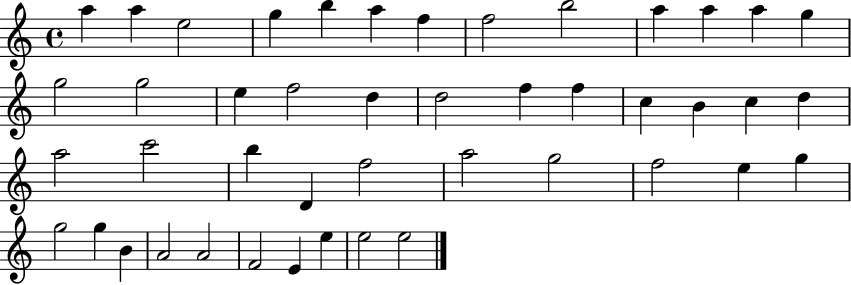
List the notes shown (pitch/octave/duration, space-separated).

A5/q A5/q E5/h G5/q B5/q A5/q F5/q F5/h B5/h A5/q A5/q A5/q G5/q G5/h G5/h E5/q F5/h D5/q D5/h F5/q F5/q C5/q B4/q C5/q D5/q A5/h C6/h B5/q D4/q F5/h A5/h G5/h F5/h E5/q G5/q G5/h G5/q B4/q A4/h A4/h F4/h E4/q E5/q E5/h E5/h